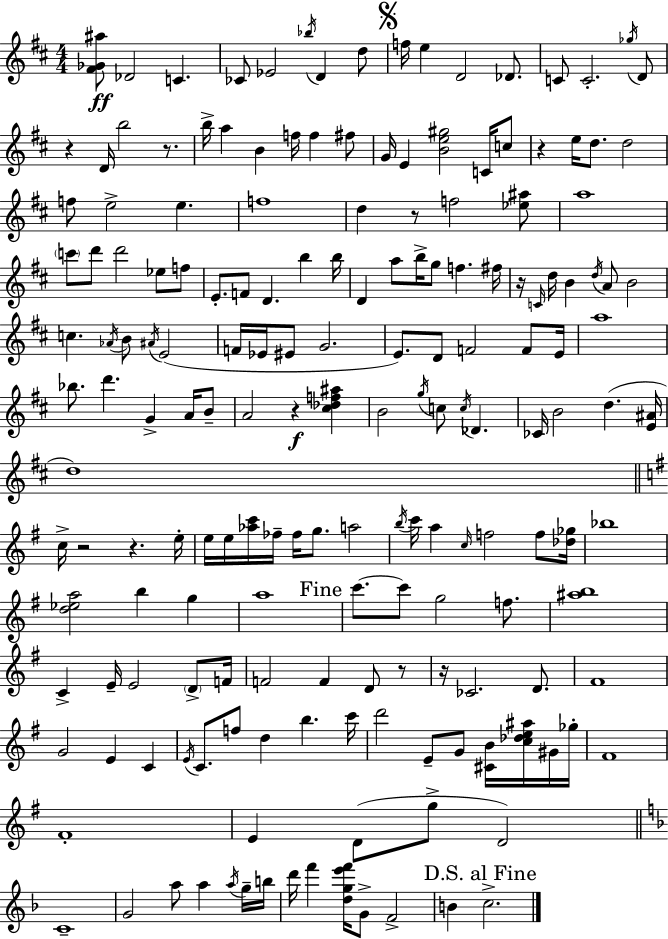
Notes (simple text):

[F#4,Gb4,A#5]/e Db4/h C4/q. Cb4/e Eb4/h {Bb5/s} D4/q D5/e F5/s E5/q D4/h Db4/e. C4/e C4/h. {Gb5/s} D4/e R/q D4/s B5/h R/e. B5/s A5/q B4/q F5/s F5/q F#5/e G4/s E4/q [B4,E5,G#5]/h C4/s C5/e R/q E5/s D5/e. D5/h F5/e E5/h E5/q. F5/w D5/q R/e F5/h [Eb5,A#5]/e A5/w C6/e D6/e D6/h Eb5/e F5/e E4/e. F4/e D4/q. B5/q B5/s D4/q A5/e B5/s G5/e F5/q. F#5/s R/s {C4/s} D5/s B4/q {D5/s} A4/e B4/h C5/q. {Ab4/s} B4/e {A#4/s} E4/h F4/s Eb4/s E#4/e G4/h. E4/e. D4/e F4/h F4/e E4/s A5/w Bb5/e. D6/q. G4/q A4/s B4/e A4/h R/q [C#5,Db5,F5,A#5]/q B4/h {G5/s} C5/e {C5/s} Db4/q. Cb4/s B4/h D5/q. [E4,A#4]/s D5/w C5/s R/h R/q. E5/s E5/s E5/s [Ab5,C6]/s Fb5/s Fb5/s G5/e. A5/h {B5/s} C6/s A5/q {C5/s} F5/h F5/e [Db5,Gb5]/s Bb5/w [D5,Eb5,A5]/h B5/q G5/q A5/w C6/e. C6/e G5/h F5/e. [A#5,B5]/w C4/q E4/s E4/h D4/e F4/s F4/h F4/q D4/e R/e R/s Cb4/h. D4/e. F#4/w G4/h E4/q C4/q {E4/s} C4/e. F5/e D5/q B5/q. C6/s D6/h E4/e G4/e [C#4,B4]/s [C5,Db5,E5,A#5]/s G#4/s Gb5/s F#4/w F#4/w E4/q D4/e G5/e D4/h C4/w G4/h A5/e A5/q {A5/s} G5/s B5/s D6/s F6/q [D5,G5,E6,F6]/s G4/e F4/h B4/q C5/h.